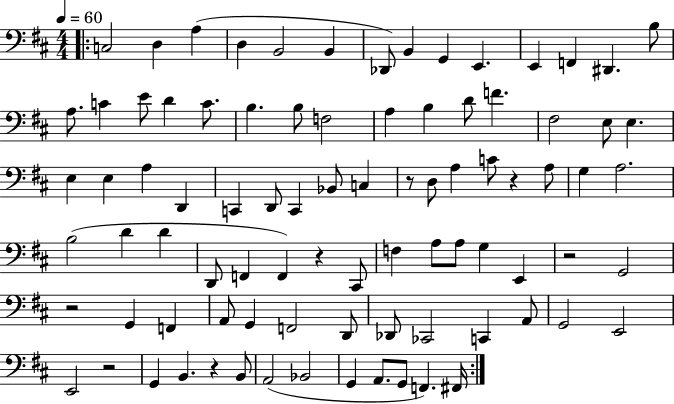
{
  \clef bass
  \numericTimeSignature
  \time 4/4
  \key d \major
  \tempo 4 = 60
  \repeat volta 2 { \bar ".|:" c2 d4 a4( | d4 b,2 b,4 | des,8) b,4 g,4 e,4. | e,4 f,4 dis,4. b8 | \break a8. c'4 e'8 d'4 c'8. | b4. b8 f2 | a4 b4 d'8 f'4. | fis2 e8 e4. | \break e4 e4 a4 d,4 | c,4 d,8 c,4 bes,8 c4 | r8 d8 a4 c'8 r4 a8 | g4 a2. | \break b2( d'4 d'4 | d,8 f,4 f,4) r4 cis,8 | f4 a8 a8 g4 e,4 | r2 g,2 | \break r2 g,4 f,4 | a,8 g,4 f,2 d,8 | des,8 ces,2 c,4 a,8 | g,2 e,2 | \break e,2 r2 | g,4 b,4. r4 b,8 | a,2( bes,2 | g,4 a,8. g,8 f,4.) fis,16 | \break }
}